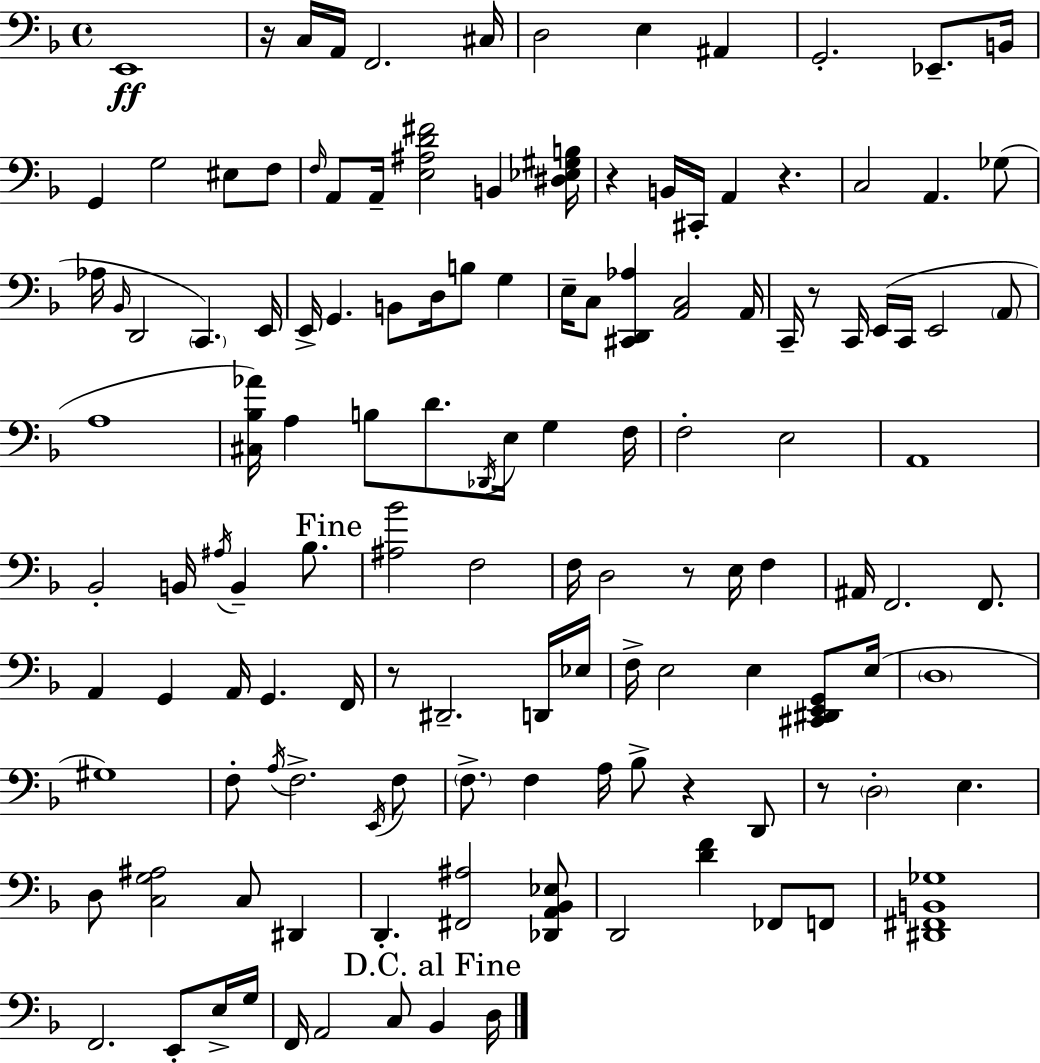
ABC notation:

X:1
T:
M:C
L:1/8
K:F clef=bass
!ff!E,,8 | z/2 C,/2 A,,/2 F,,6 ^C,/2 | D,4 E,2 ^A,,2 | .G,,6 !tenuto!_E,,3/2 =B,,/2 |
G,,2 G,4 ^E, F, | {F,/2} A,, !tenuto!A,,/2 [E,^A,D^F]4 =B,,2 [^D,_E,^G,=B,]/2 | z2 =B,,/2 .^C,,/2 A,,2 z3 | C,4 A,,3 (_G, |
_A,/2 {B,,/2} D,,4 C,,3) E,,/2 | !accent!E,,/2 G,,3 =B,, D,/2 =B, G,2 | !tenuto!E,/2 C, [^C,,D,,_A,]2 [=A,,=C,]4 =A,,/2 | !tenuto!C,,/2 z C,,/2 (E,,/2 C,,/2 E,,4 A,, |
A,8 | [^C,B,_A]/2) =A,2 =B, D3/2 {/_D,,/2} E,/2 G,2 F,/2 | .F,4 E,4 | A,,8 |
.B,,4 =B,,/2 {/^A,/2} !tenuto!=B,,2 _B,3/2 "^Fine"| [^A,B]4 F,4 | F,/2 D,4 z E,/2 F,2 | ^A,,/2 F,,6 F,,3/2 |
A,,2 G,,2 A,,/2 G,,3 F,,/2 | z !tenuto!^D,,6 =D,,/2 _E,/2 | !accent!F,/2 E,4 E,2 [^C,,^D,,E,,G,,] (E,/2 | D,8 |
^G,8) | .F, {/A,/2} !accent!F,6 {/E,,/2} F, | !accent!F,3/2 F,2 A,/2 !accent!B, z2 D,, | z .D,4 E,3 |
D, [C,G,^A,]4 C, ^D,,2 | .D,,3 [^F,,^A,]4 [_D,,=A,,B,,_E,] | D,,4 [DF]2 _F,, =F,, | [^D,,^F,,=B,,_G,]8 |
F,,6 .E,, !accent!E,/2 G,/2 | F,,/2 A,,4 C, B,,2 D,/2 "^D.C. al Fine"|]